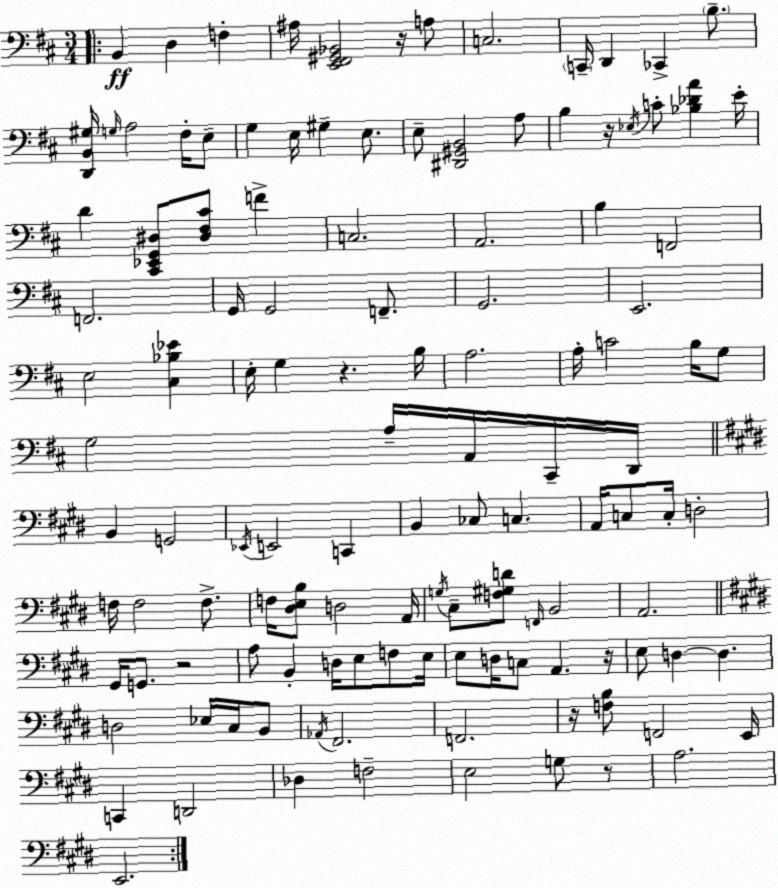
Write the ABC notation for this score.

X:1
T:
M:3/4
L:1/8
K:D clef=bass
|: !ff!B,,2 D,2 .=F,2 | ^A,/2 [E,,F,,^G,,_B,,]4 z/2 =A, | =C,6 | !tenuto!=C,,/2 D,,2 !accent!_C,,2 !tenuto!B,3/2 |
[D,,B,,^G,]/2 {=G,/2} A,4 .F,/2 !tenuto!E, | G,2 E,/2 !tenuto!^G,2 E,3/2 | !tenuto!E, [^D,,^G,,B,,]4 A, | B,2 z/2 {/_E,/2} .=C [_B,_DA]2 .=E/2 |
D2 [C,,_E,,G,,^D,] [^D,F,C] !accent!=F2 | =C,6 | A,,6 | B,2 =F,,4 |
=F,,6 | G,,/2 G,,4 !tenuto!=F,,3/2 | G,,6 | E,,6 |
E,4 [C,_B,_E]2 | .E,/2 G,2 z3 B,/2 | A,6 | .A,/2 =C4 B,/2 G, |
G,4 !tenuto!A,/2 A,,/2 !tenuto!C,,/2 D,,/2 ||
K:E clef=bass
B,,2 =G,,4 | {/_E,,/2} =E,,4 =C,,2 | B,,2 _C, =C,3 | A,,/2 =C, .=C,/2 .=D,4 |
=F,/2 =F,4 !accent!=F,3/2 | =F,/2 [D,E,B,] =D,4 A,,/2 | {/=G,/2} !tenuto!C, [=F,^G,=D] {=F,,/2} B,,4 | A,,6 ||
K:E clef=bass
G,,/2 =G,,3/2 z4 | A, .B,,2 =D,/2 E, =F, E,/2 | E, =D,/2 =C, A,,3 z/2 | E, =D,2- =D,3 |
=D,4 _E,/2 C,/2 B,, | {/_A,,/2} F,,6 | =F,,6 | z/2 [=F,B,] =F,,4 E,,/2 |
=C,,2 =D,,4 | _D,2 !tenuto!=F,4 | E,4 =G, z | A,6 |
E,,6 :|